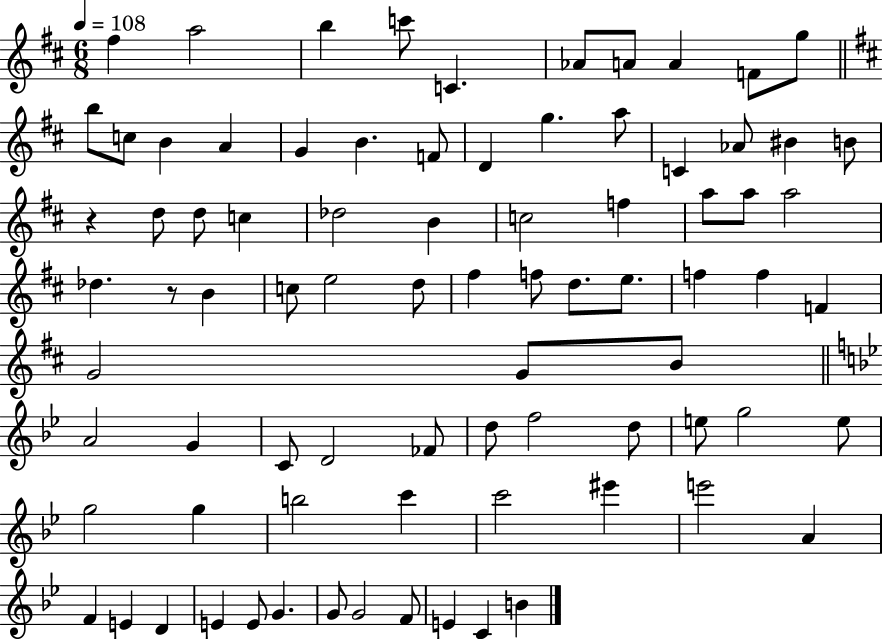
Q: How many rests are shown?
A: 2